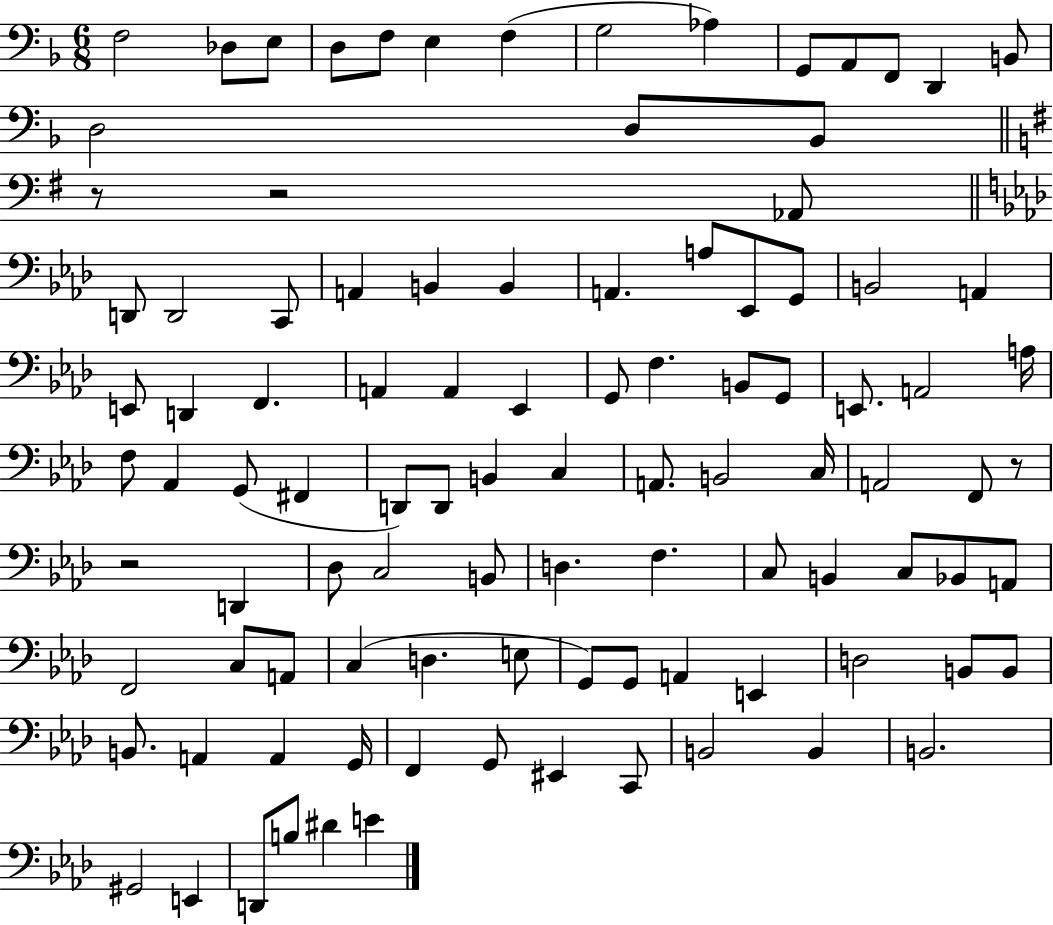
X:1
T:
M:6/8
L:1/8
K:F clef=bass
F,4 _D, E, | D, F, E,2 (F,2 | G,4 _A,2) | G,, A,, F,, D,,2 =B,, |
D,4 D, B,, ||
K:G clef=bass
z z4 _A,, ||
K:Fm clef=bass
=D,, =D,,4 C,, | =A,,2 =B,,2 =B,,2 | =A,,3 =A, E,, G,, | =B,,4 =A,,2 |
=E,, =D,,2 F,,3 | =A,,2 =A,,2 E,,2 | G,, F,3 =B,, G,, | =E,,3/2 =A,,4 =A,/2 |
F, A,,2 (G,, ^F,,2 | =D,,) =D,, =B,,2 C,2 | =A,,3/2 =B,,4 C,/2 | =A,,4 F,, z |
z4 =D,,2 | D, C,4 =B,, | =D,3 F,3 | C, =B,,2 C, _B,, =A,, |
F,,4 C, =A,, | (C,2 =D,3 =E, | G,,) G,, =A,,2 =E,,2 | =D,4 =B,, =B,, |
=B,,3/2 =A,,2 =A,,2 G,,/2 | F,,2 G,, ^E,,2 C,, | =B,,4 =B,,2 | =B,,6 |
^G,,4 =E,,2 | =D,, =B, ^D2 =E2 |]